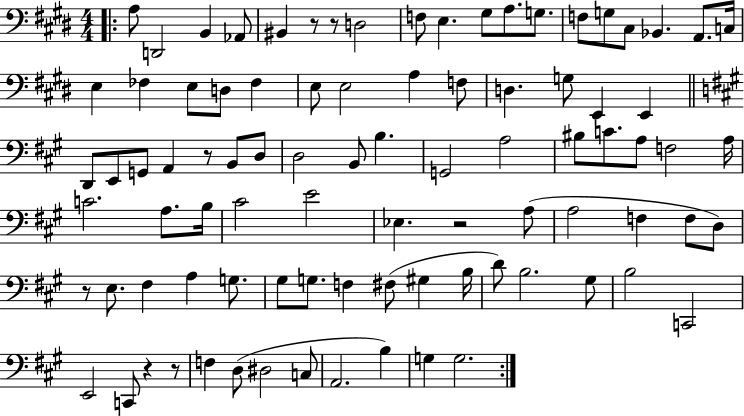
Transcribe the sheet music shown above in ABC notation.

X:1
T:
M:4/4
L:1/8
K:E clef=bass
|: A, =D,,4 B,,2 _A,, | ^B,,2 z z =D,4 | =F, E,3 G, A,3/2 =G,3/2 | =F, =G, C, _B,,3 A,,3/2 =C,/2 |
E,2 _F,2 E, =D, _F,2 | E, E,4 A,2 =F, | =D,3 =G, E,,2 E,,2 ||
K:A clef=bass
D,, E,, =G,, A,,2 z B,, D, | D,4 B,, B,3 | =G,,4 A,4 | ^B, =C3/2 A, =F,4 A,/2 |
=C6 A,3/2 B,/2 | C4 E4 | _E,3 z4 (A, | A,4 =F,2 =F, D,) |
z E,3/2 F,2 A,2 =G,3/2 | G, =G,3/2 =F,2 (^F, ^G,2 B,/2 | D) B,6 G, | B,4 =C,,4 |
E,,4 =C,, z2 z | =F,2 (D, ^D,4 =C, | A,,6 B,2) | =G,2 =G,6 :|